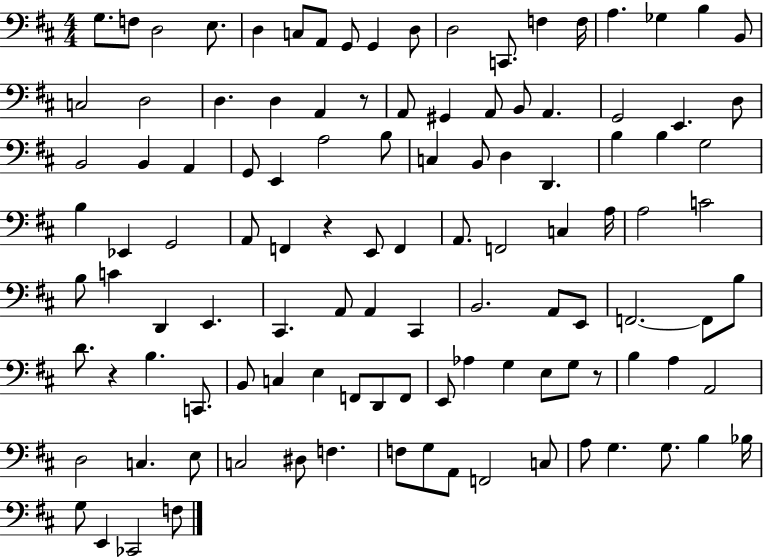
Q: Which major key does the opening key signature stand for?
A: D major